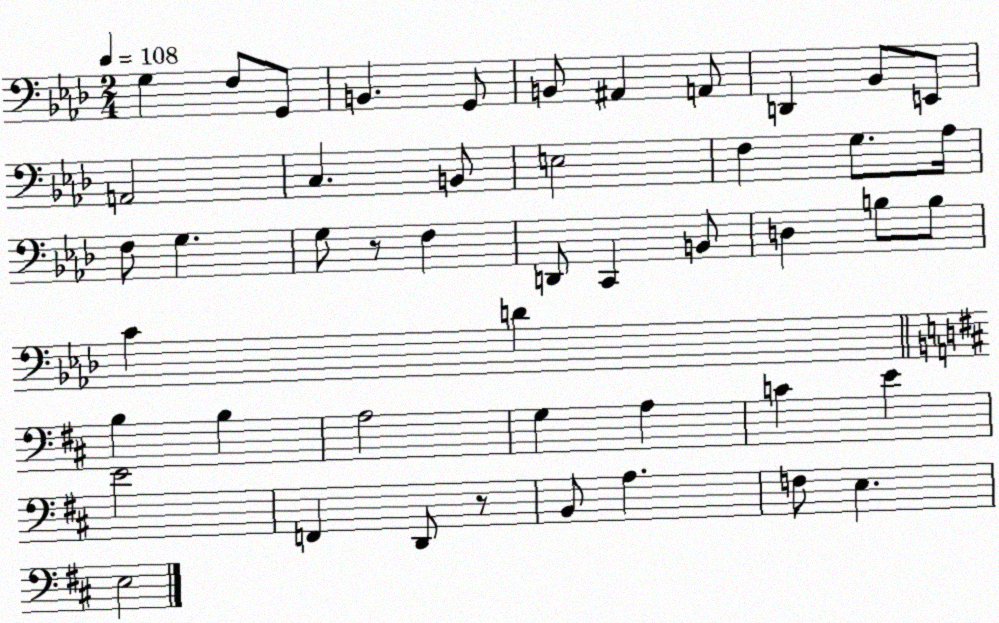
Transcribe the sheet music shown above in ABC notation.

X:1
T:
M:2/4
L:1/8
Q:1/4=108
K:Ab clef=bass
G,2 F, G,, | =B,,3 G,, | =B,, ^A,,2 =A,, | =D,,2 B,, =E,, |
=A,,4 | C,3 =B,, | =E,4 | F,2 G,3/2 A,/2 |
F, G,3 | G, z F,2 | =D,, C,,2 =B,, | =D,2 =B, =B, |
C2 =D2 ||
K:D clef=bass
B,2 B,2 | A,4 | G,2 A,2 | =C2 E2 |
E4 | =F,,2 D,, z | B,, A,3 | =F, E,3 |
E,4 |]